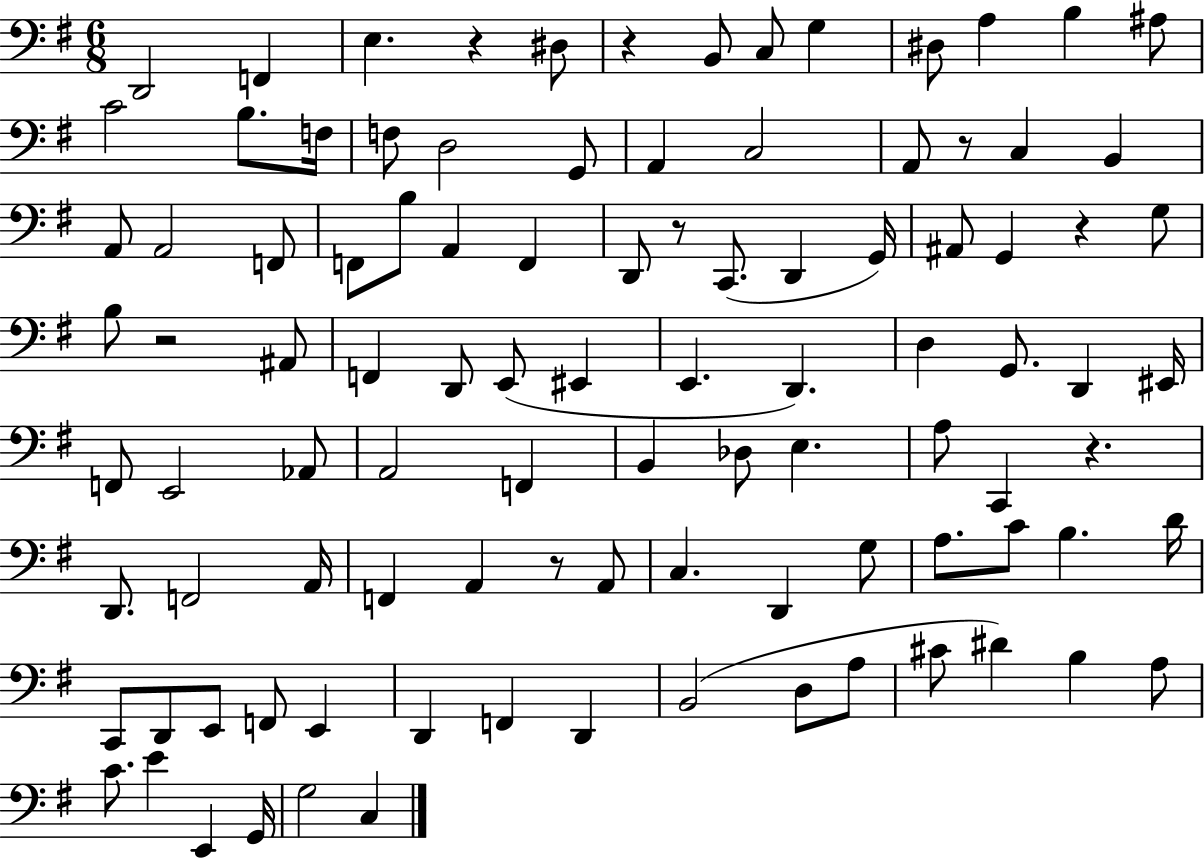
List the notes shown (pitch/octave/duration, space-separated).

D2/h F2/q E3/q. R/q D#3/e R/q B2/e C3/e G3/q D#3/e A3/q B3/q A#3/e C4/h B3/e. F3/s F3/e D3/h G2/e A2/q C3/h A2/e R/e C3/q B2/q A2/e A2/h F2/e F2/e B3/e A2/q F2/q D2/e R/e C2/e. D2/q G2/s A#2/e G2/q R/q G3/e B3/e R/h A#2/e F2/q D2/e E2/e E#2/q E2/q. D2/q. D3/q G2/e. D2/q E#2/s F2/e E2/h Ab2/e A2/h F2/q B2/q Db3/e E3/q. A3/e C2/q R/q. D2/e. F2/h A2/s F2/q A2/q R/e A2/e C3/q. D2/q G3/e A3/e. C4/e B3/q. D4/s C2/e D2/e E2/e F2/e E2/q D2/q F2/q D2/q B2/h D3/e A3/e C#4/e D#4/q B3/q A3/e C4/e. E4/q E2/q G2/s G3/h C3/q